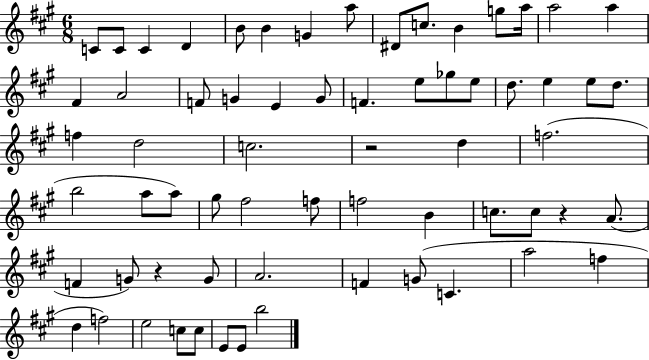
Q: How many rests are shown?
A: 3